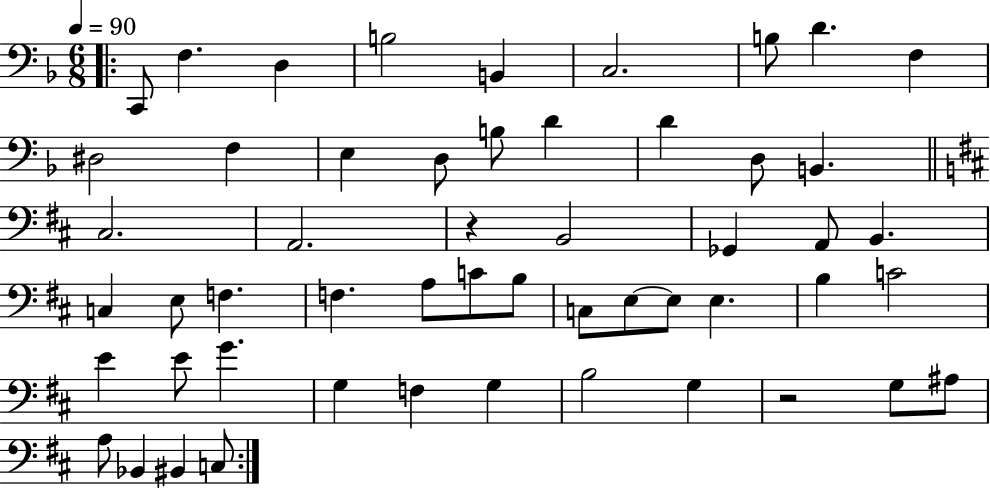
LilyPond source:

{
  \clef bass
  \numericTimeSignature
  \time 6/8
  \key f \major
  \tempo 4 = 90
  \repeat volta 2 { \bar ".|:" c,8 f4. d4 | b2 b,4 | c2. | b8 d'4. f4 | \break dis2 f4 | e4 d8 b8 d'4 | d'4 d8 b,4. | \bar "||" \break \key d \major cis2. | a,2. | r4 b,2 | ges,4 a,8 b,4. | \break c4 e8 f4. | f4. a8 c'8 b8 | c8 e8~ e8 e4. | b4 c'2 | \break e'4 e'8 g'4. | g4 f4 g4 | b2 g4 | r2 g8 ais8 | \break a8 bes,4 bis,4 c8 | }
}